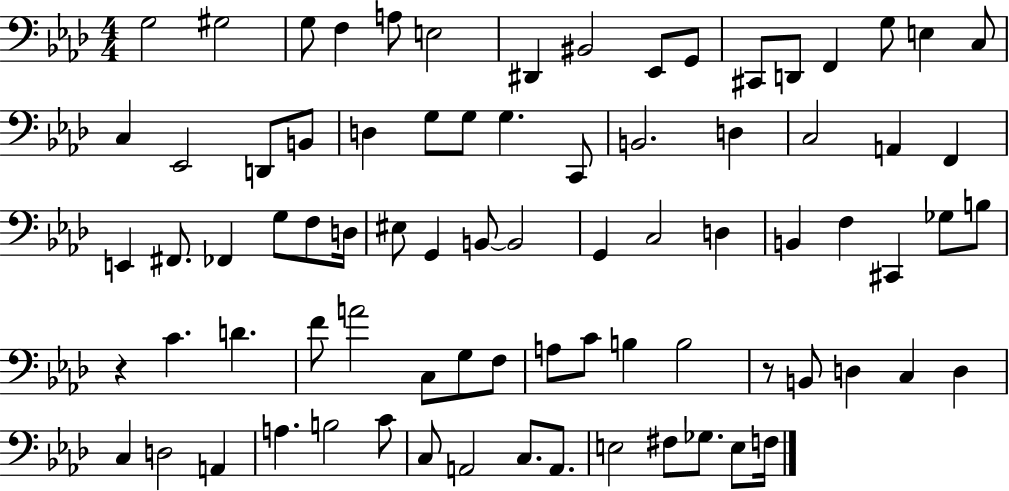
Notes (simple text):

G3/h G#3/h G3/e F3/q A3/e E3/h D#2/q B#2/h Eb2/e G2/e C#2/e D2/e F2/q G3/e E3/q C3/e C3/q Eb2/h D2/e B2/e D3/q G3/e G3/e G3/q. C2/e B2/h. D3/q C3/h A2/q F2/q E2/q F#2/e. Fb2/q G3/e F3/e D3/s E#3/e G2/q B2/e B2/h G2/q C3/h D3/q B2/q F3/q C#2/q Gb3/e B3/e R/q C4/q. D4/q. F4/e A4/h C3/e G3/e F3/e A3/e C4/e B3/q B3/h R/e B2/e D3/q C3/q D3/q C3/q D3/h A2/q A3/q. B3/h C4/e C3/e A2/h C3/e. A2/e. E3/h F#3/e Gb3/e. E3/e F3/s